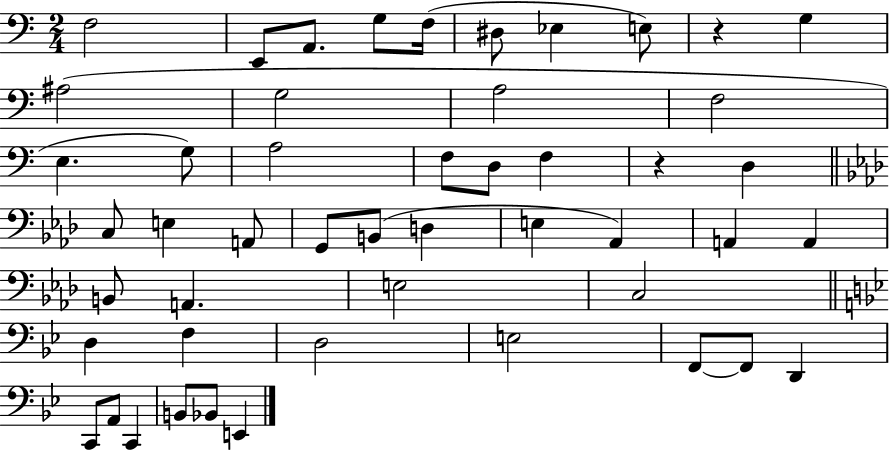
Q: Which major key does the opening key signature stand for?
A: C major